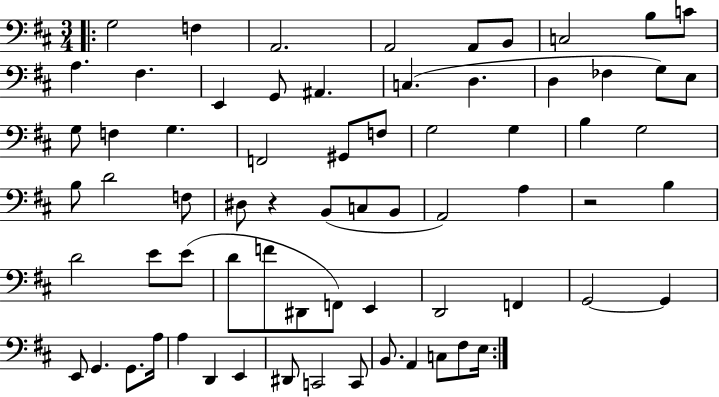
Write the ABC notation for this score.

X:1
T:
M:3/4
L:1/8
K:D clef=bass
|: G,4 =F,2 | A,,6 | A,,4 A,, B,, | =C,4 B, =C |
A,3 F,3 | E,,2 G,, ^A,,3 | (=C,3 D,3 | D,2 _F,2 G,) E, |
G, =F,2 G,3 | =F,,4 ^G,, =F, | G,4 G,2 | B,2 G,4 |
B, D4 =F, | ^D, z2 (B,, =C, B,, | A,,4) A,2 | z4 B,2 |
D4 E (E | D =F ^D,, =F,,) E,,2 | D,,4 =F,,2 | G,,4- G,,2 |
E,, G,,3 G,,3/2 A,/2 | A,2 D,,2 E,,2 | ^D,, =C,,4 =C,, | B,,3/2 A,,2 =C, F, E,/2 :|